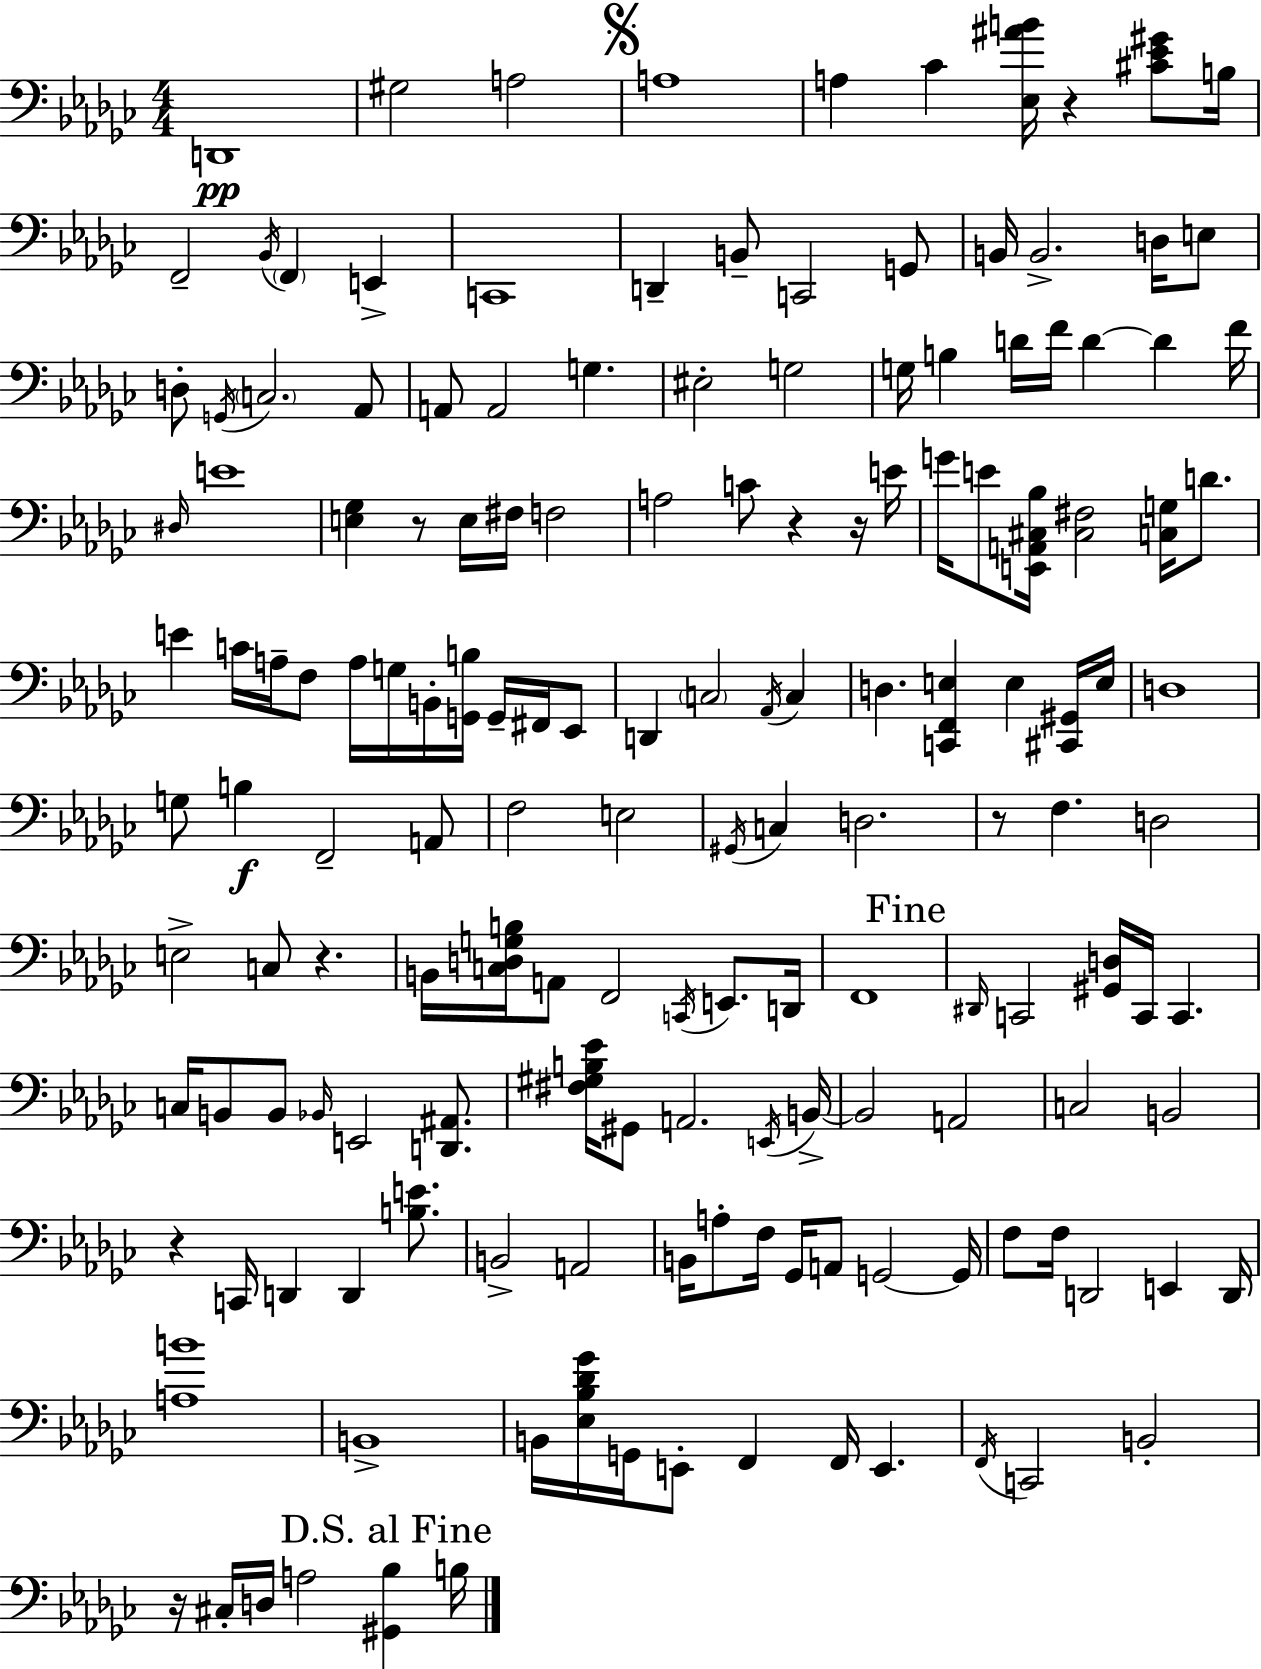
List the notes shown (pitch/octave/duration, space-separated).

D2/w G#3/h A3/h A3/w A3/q Cb4/q [Eb3,A#4,B4]/s R/q [C#4,Eb4,G#4]/e B3/s F2/h {Bb2/s} F2/q E2/q C2/w D2/q B2/e C2/h G2/e B2/s B2/h. D3/s E3/e D3/e {G2/s} C3/h. Ab2/e A2/e A2/h G3/q. E#3/h G3/h G3/s B3/q D4/s F4/s D4/q D4/q F4/s {D#3/s} E4/w [E3,Gb3]/q R/e E3/s F#3/s F3/h A3/h C4/e R/q R/s E4/s G4/s E4/e [E2,A2,C#3,Bb3]/s [C#3,F#3]/h [C3,G3]/s D4/e. E4/q C4/s A3/s F3/e A3/s G3/s B2/s [G2,B3]/s G2/s F#2/s Eb2/e D2/q C3/h {Ab2/s} C3/q D3/q. [C2,F2,E3]/q E3/q [C#2,G#2]/s E3/s D3/w G3/e B3/q F2/h A2/e F3/h E3/h {G#2/s} C3/q D3/h. R/e F3/q. D3/h E3/h C3/e R/q. B2/s [C3,D3,G3,B3]/s A2/e F2/h {C2/s} E2/e. D2/s F2/w {D#2/s} C2/h [G#2,D3]/s C2/s C2/q. C3/s B2/e B2/e {Bb2/s} E2/h [D2,A#2]/e. [F#3,G#3,B3,Eb4]/s G#2/e A2/h. {E2/s} B2/s B2/h A2/h C3/h B2/h R/q C2/s D2/q D2/q [B3,E4]/e. B2/h A2/h B2/s A3/e F3/s Gb2/s A2/e G2/h G2/s F3/e F3/s D2/h E2/q D2/s [A3,B4]/w B2/w B2/s [Eb3,Bb3,Db4,Gb4]/s G2/s E2/e F2/q F2/s E2/q. {F2/s} C2/h B2/h R/s C#3/s D3/s A3/h [G#2,Bb3]/q B3/s